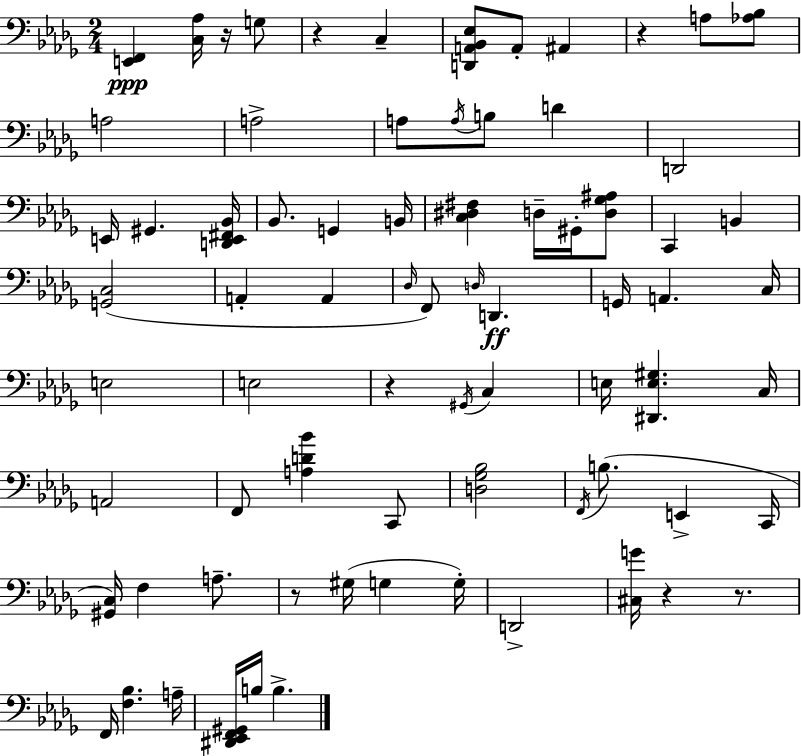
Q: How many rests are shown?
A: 7